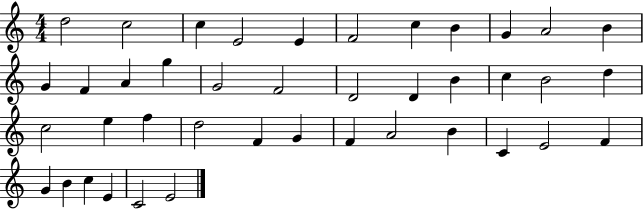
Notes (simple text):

D5/h C5/h C5/q E4/h E4/q F4/h C5/q B4/q G4/q A4/h B4/q G4/q F4/q A4/q G5/q G4/h F4/h D4/h D4/q B4/q C5/q B4/h D5/q C5/h E5/q F5/q D5/h F4/q G4/q F4/q A4/h B4/q C4/q E4/h F4/q G4/q B4/q C5/q E4/q C4/h E4/h